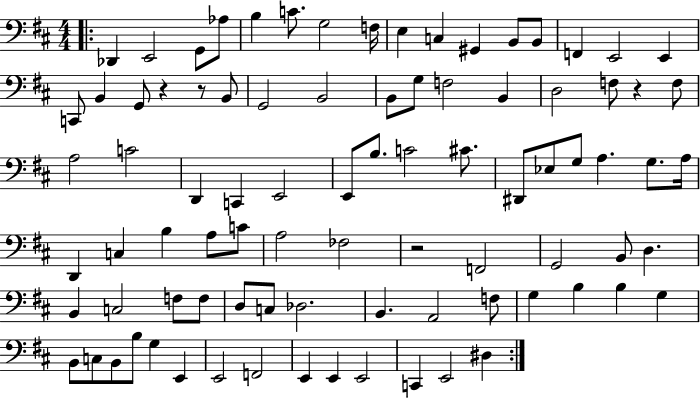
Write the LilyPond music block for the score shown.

{
  \clef bass
  \numericTimeSignature
  \time 4/4
  \key d \major
  \repeat volta 2 { \bar ".|:" des,4 e,2 g,8 aes8 | b4 c'8. g2 f16 | e4 c4 gis,4 b,8 b,8 | f,4 e,2 e,4 | \break c,8 b,4 g,8 r4 r8 b,8 | g,2 b,2 | b,8 g8 f2 b,4 | d2 f8 r4 f8 | \break a2 c'2 | d,4 c,4 e,2 | e,8 b8. c'2 cis'8. | dis,8 ees8 g8 a4. g8. a16 | \break d,4 c4 b4 a8 c'8 | a2 fes2 | r2 f,2 | g,2 b,8 d4. | \break b,4 c2 f8 f8 | d8 c8 des2. | b,4. a,2 f8 | g4 b4 b4 g4 | \break b,8 c8 b,8 b8 g4 e,4 | e,2 f,2 | e,4 e,4 e,2 | c,4 e,2 dis4 | \break }
}